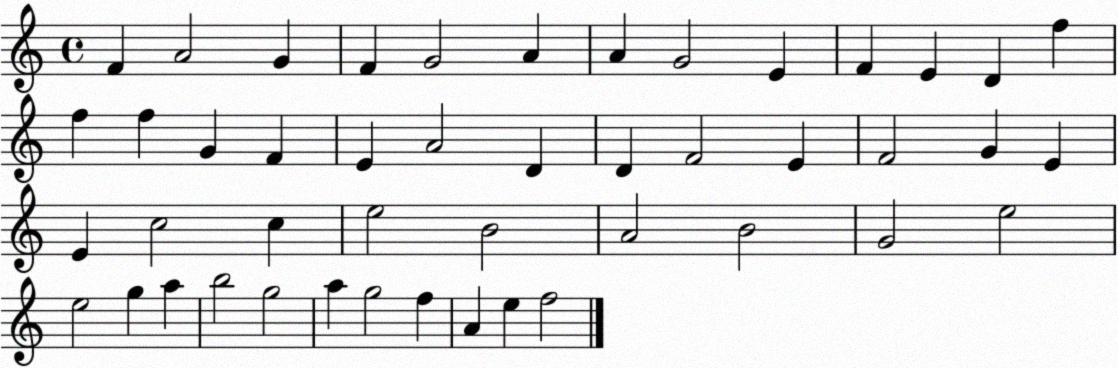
X:1
T:
M:C
L:1/8
K:C
F2 A4 G2 | F2 G4 A2 | A2 G4 E2 | F2 E2 D2 f2 |
f2 f2 G2 F2 | E2 A4 D2 | D2 F4 E2 | F4 G2 E2 |
E2 c4 c2 | e4 B4 | A4 B4 | G4 e4 |
e4 g2 a2 | b4 g4 | a2 g4 f2 | A2 e2 f4 |]